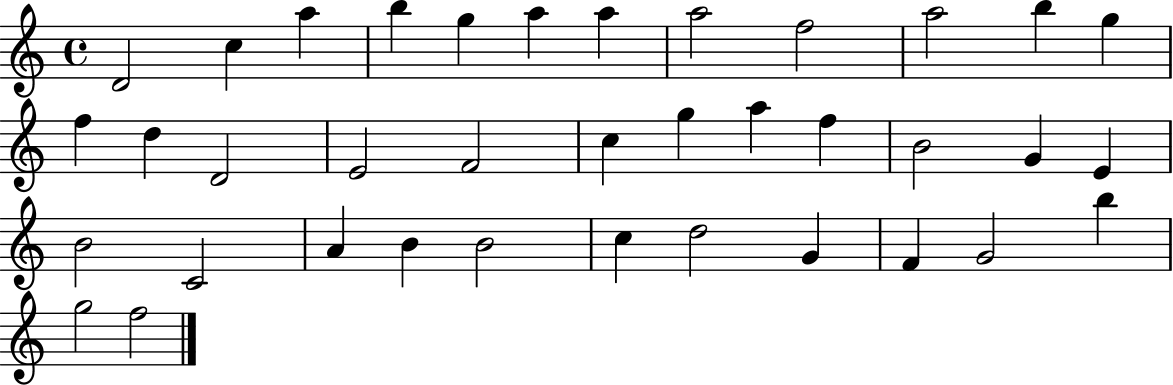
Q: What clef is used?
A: treble